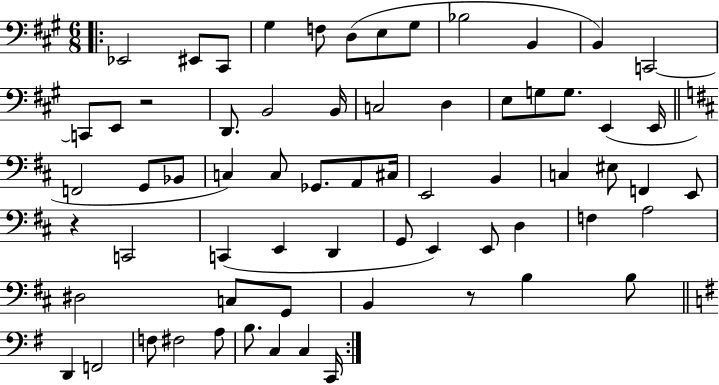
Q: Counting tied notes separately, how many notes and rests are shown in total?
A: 66